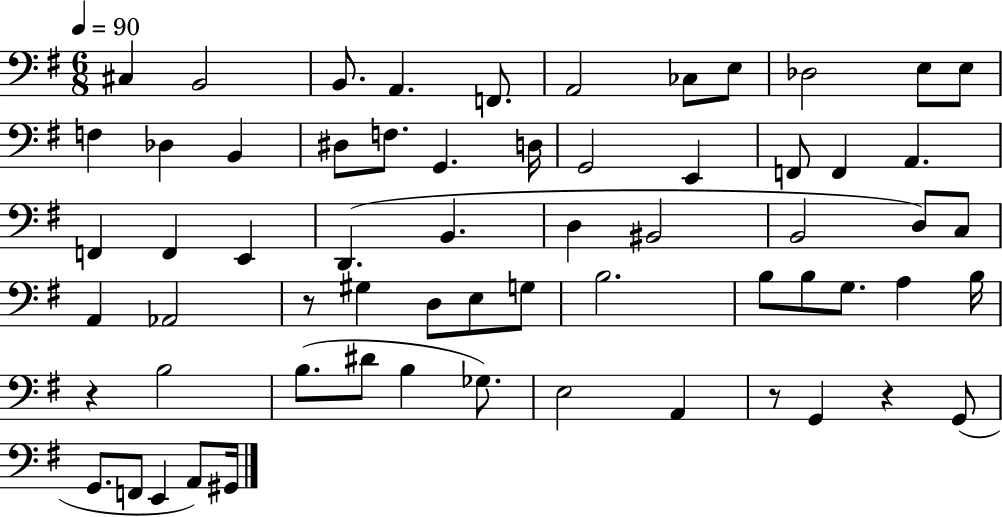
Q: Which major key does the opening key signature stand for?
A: G major